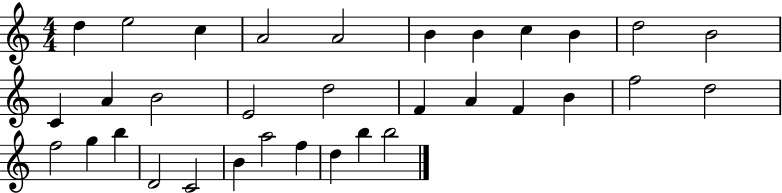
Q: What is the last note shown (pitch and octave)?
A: B5